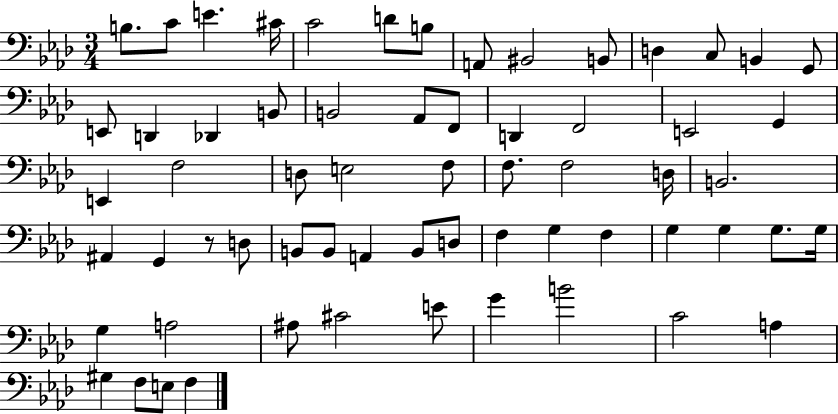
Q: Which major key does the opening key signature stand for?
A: Ab major